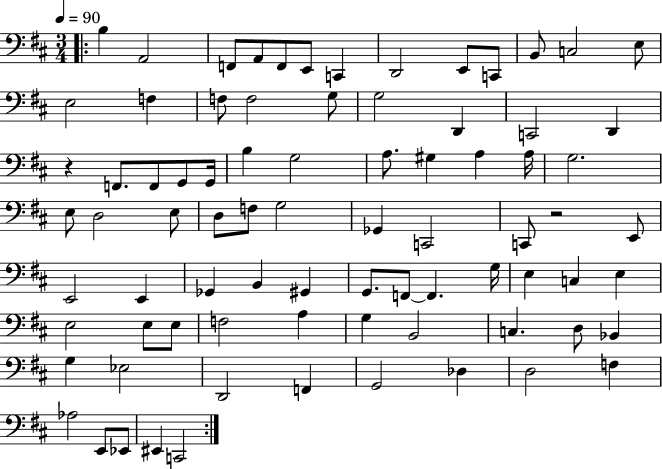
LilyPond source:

{
  \clef bass
  \numericTimeSignature
  \time 3/4
  \key d \major
  \tempo 4 = 90
  \repeat volta 2 { \bar ".|:" b4 a,2 | f,8 a,8 f,8 e,8 c,4 | d,2 e,8 c,8 | b,8 c2 e8 | \break e2 f4 | f8 f2 g8 | g2 d,4 | c,2 d,4 | \break r4 f,8. f,8 g,8 g,16 | b4 g2 | a8. gis4 a4 a16 | g2. | \break e8 d2 e8 | d8 f8 g2 | ges,4 c,2 | c,8 r2 e,8 | \break e,2 e,4 | ges,4 b,4 gis,4 | g,8. f,8~ f,4. g16 | e4 c4 e4 | \break e2 e8 e8 | f2 a4 | g4 b,2 | c4. d8 bes,4 | \break g4 ees2 | d,2 f,4 | g,2 des4 | d2 f4 | \break aes2 e,8 ees,8 | eis,4 c,2 | }
}